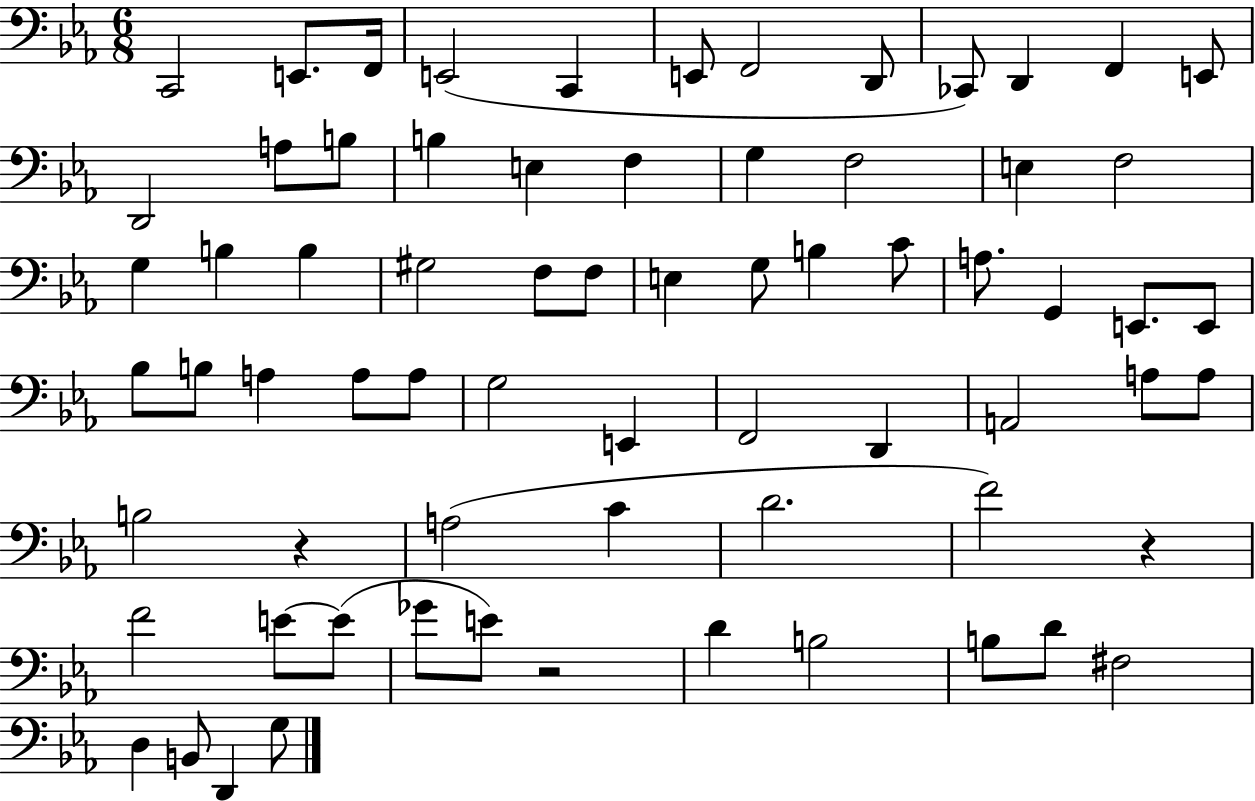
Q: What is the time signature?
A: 6/8